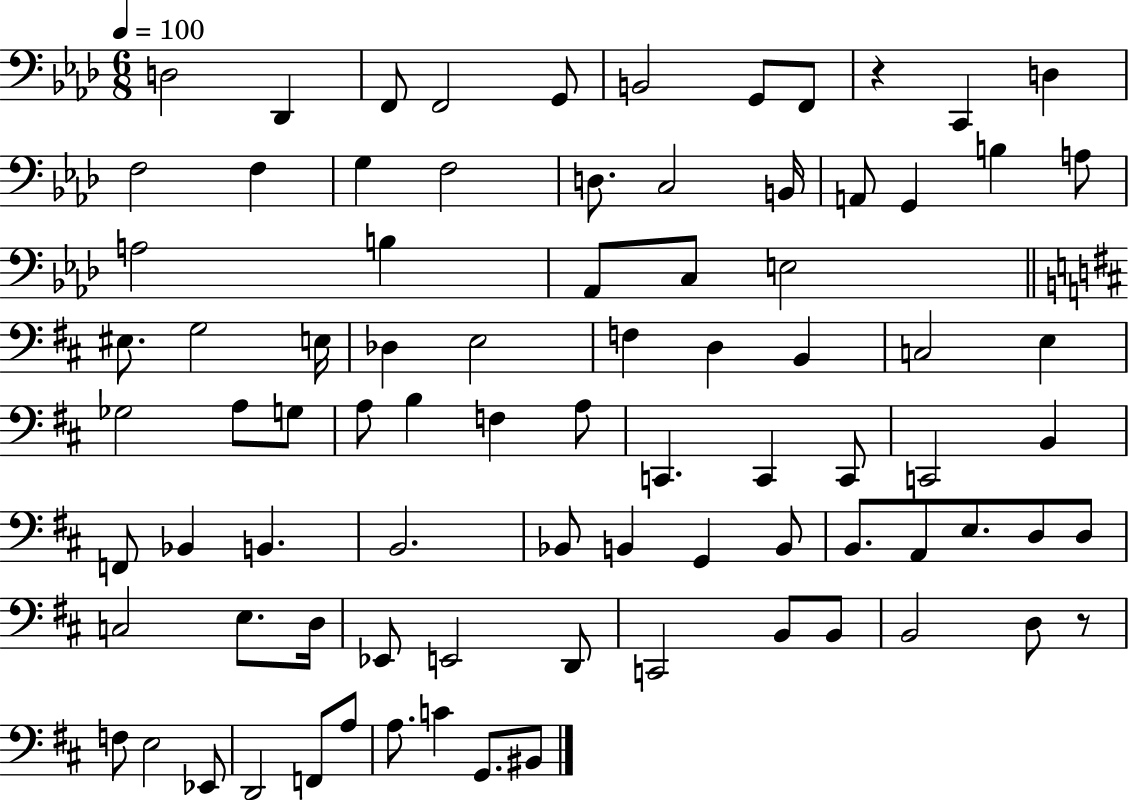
X:1
T:
M:6/8
L:1/8
Q:1/4=100
K:Ab clef=bass
=D,4 _D,,2 | F,, F,,4 G,, | =B,,4 G,, F,, | z2 C,,2 =D,2 |
F,4 F,2 | G,2 F,4 | =D,3/2 C,4 =B,,/2 | =A,, G,,2 =B,2 =A, |
=A,4 =B,2 | A,, C, =E,4 ||
K:D clef=bass
^E,3/2 G,4 =E,/2 | _D,2 E,4 | =F,2 D,2 B,,2 | =C,4 E,2 |
_G,4 A, =G, | A, B,2 =F,2 A, | =C,,3 =C,,2 =C,, | =C,,4 B,,2 |
=F,, _B,,2 =B,,3 | B,,6 | _B,, =B,,2 G,,2 =B,, | B,,3/2 A,, E,3/2 D, D, |
=C,4 E,3/2 D,/2 | _E,, =E,,4 D,, | =C,,4 B,, B,, | B,,4 D, z |
=F, E,4 _E,, | D,,4 =F,, A, | A,3/2 =C2 G,,3/2 ^B,, |]